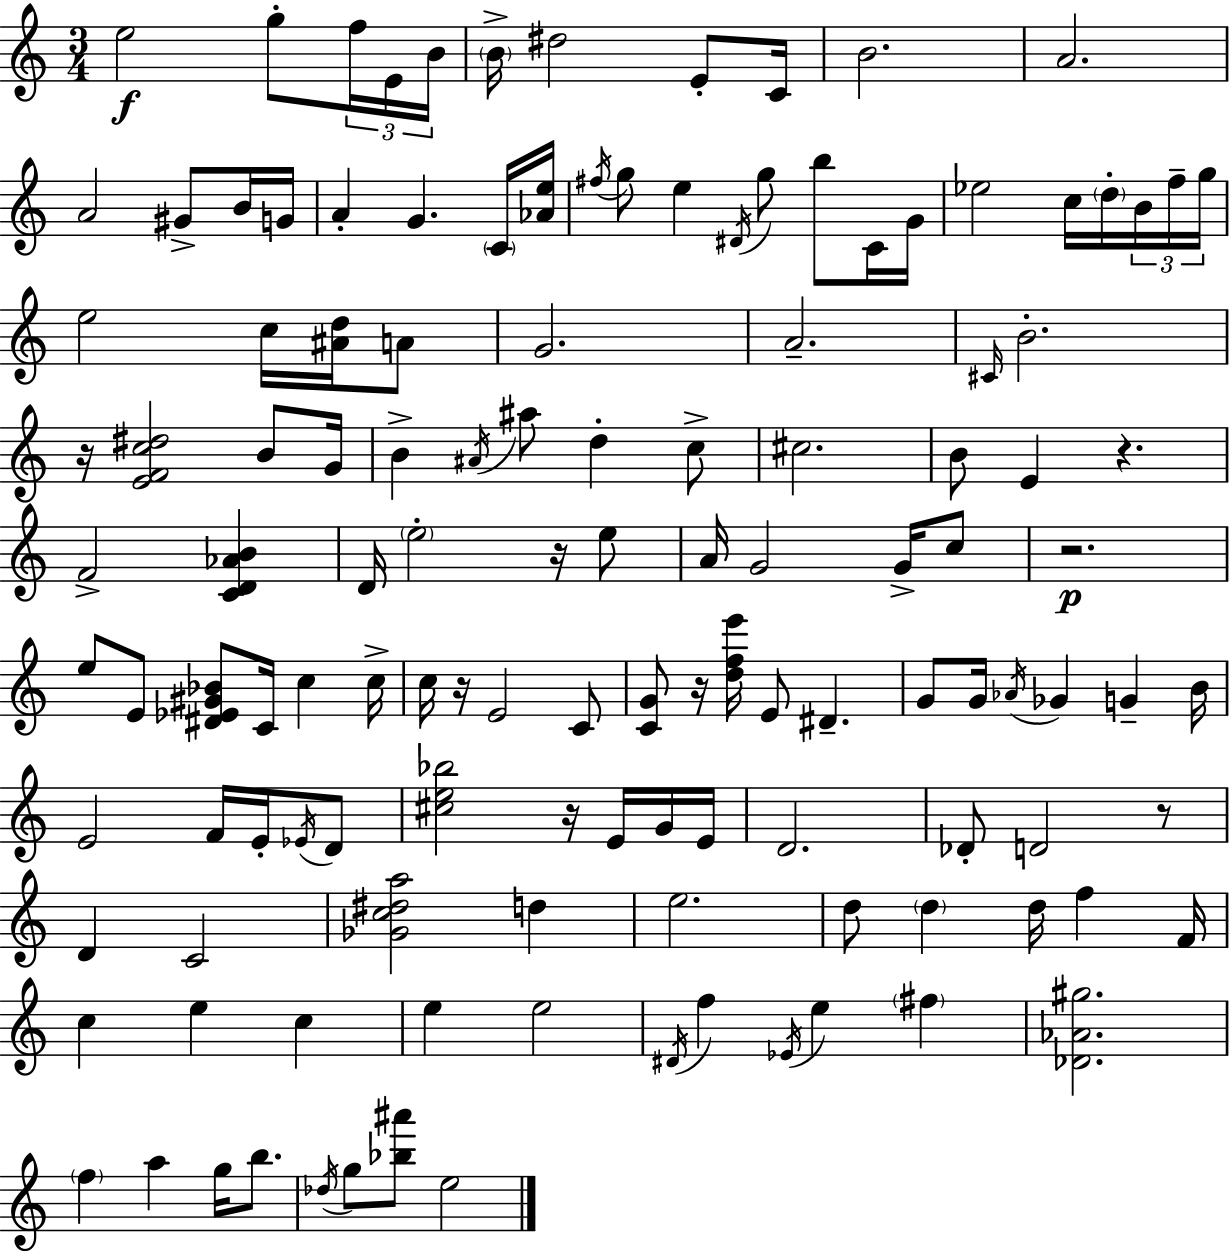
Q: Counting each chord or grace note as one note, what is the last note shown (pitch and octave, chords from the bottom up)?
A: E5